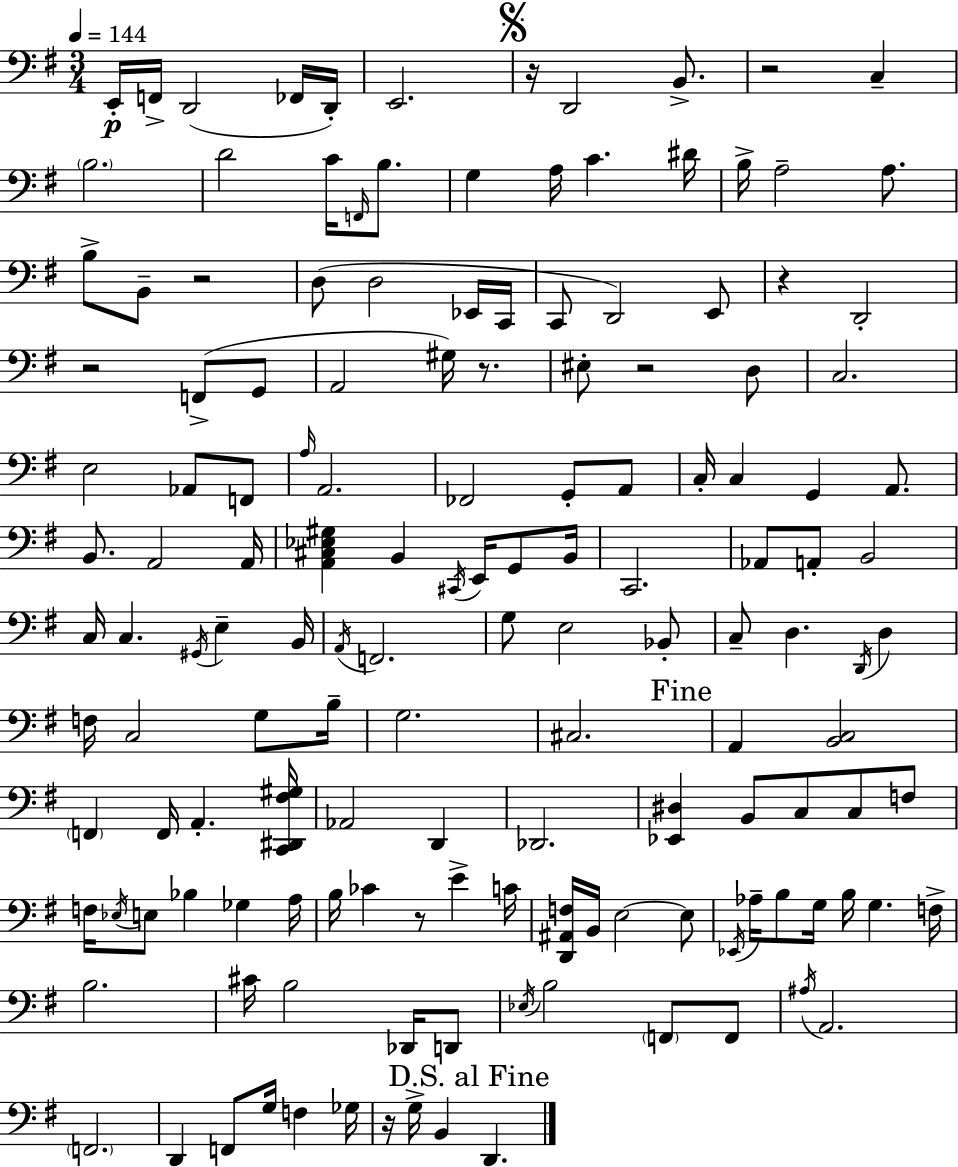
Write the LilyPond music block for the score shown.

{
  \clef bass
  \numericTimeSignature
  \time 3/4
  \key e \minor
  \tempo 4 = 144
  e,16-.\p f,16-> d,2( fes,16 d,16-.) | e,2. | \mark \markup { \musicglyph "scripts.segno" } r16 d,2 b,8.-> | r2 c4-- | \break \parenthesize b2. | d'2 c'16 \grace { f,16 } b8. | g4 a16 c'4. dis'16 | b16-> a2-- a8. | \break b8-> b,8-- r2 | d8( d2 ees,16 c,16 | c,8 d,2) e,8 | r4 d,2-. | \break r2 f,8->( g,8 | a,2 gis16) r8. | eis8-. r2 d8 | c2. | \break e2 aes,8 f,8 | \grace { a16 } a,2. | fes,2 g,8-. a,8 | c16-. c4 g,4 a,8. | \break b,8. a,2 a,16 | <a, cis ees gis>4 b,4 \acciaccatura { cis,16 } e,16 g,8 b,16 | c,2. | aes,8 a,8-. b,2 | \break c16 c4. \acciaccatura { gis,16 } e4-- b,16 | \acciaccatura { a,16 } f,2. | g8 e2 bes,8-. | c8-- d4. \acciaccatura { d,16 } d4 | \break f16 c2 g8 b16-- | g2. | cis2. | \once \override Score.RehearsalMark.break-visibility = #begin-of-line-invisible \once \override Score.RehearsalMark.self-alignment-X = #RIGHT \mark "Fine" a,4 <b, c>2 | \break \parenthesize f,4 f,16 a,4.-. <c, dis, fis gis>16 | aes,2 d,4 | des,2. | <ees, dis>4 b,8 c8 c8 f8 | \break f16 \acciaccatura { ees16 } e8 bes4 ges4 a16 | b16 ces'4 r8 e'4-> c'16 | <d, ais, f>16 b,16 e2~ e8 | \acciaccatura { ees,16 } aes16-- b8 g16 b16 g4. f16-> | \break b2. | cis'16 b2 des,16 d,8 | \acciaccatura { ees16 } b2 \parenthesize f,8 f,8 | \acciaccatura { ais16 } a,2. | \break \parenthesize f,2. | d,4 f,8 g16 f4 ges16 | r16 g16-> b,4 d,4. | \once \override Score.RehearsalMark.break-visibility = #begin-of-line-invisible \once \override Score.RehearsalMark.self-alignment-X = #RIGHT \mark "D.S. al Fine" \bar "|."
}